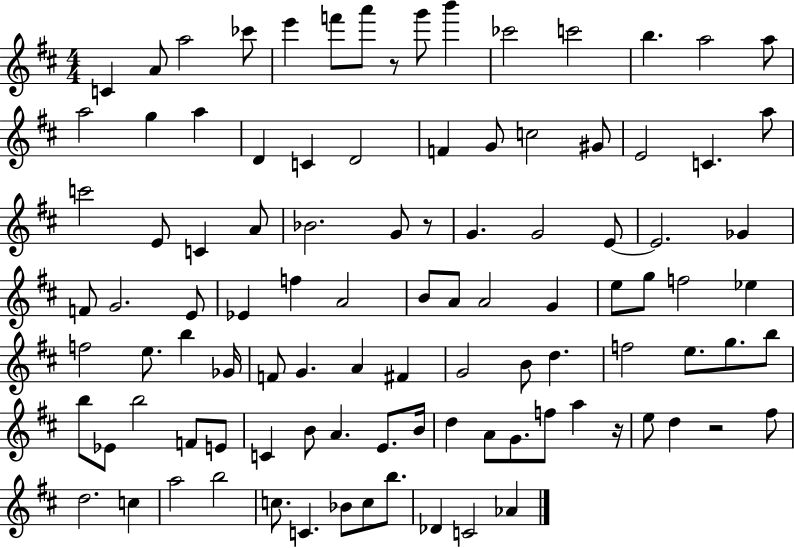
X:1
T:
M:4/4
L:1/8
K:D
=C2 A a4 _c' | e'2 =f' a' z g' b'2 | _c'4 =c'4 | b3 a4 a |
a4 g2 a2 | D2 =C2 D4 | =F2 G =c4 ^G | E4 =C3 a |
=c'4 E =C2 A | _B6 G z | G3 G4 E- | E6 _G2 |
=F G6 E | _E2 =f2 A4 | B A A4 G2 | e g =f4 _e2 |
=f4 e3/2 b2 _G/2 | =F G3 A2 ^F2 | G4 B d3 | =f4 e3/2 g3/2 b |
b _E b4 =F =E | =C2 B A3 E3/2 B/2 | d2 A G3/2 =f a2 z/2 | e d2 z4 f |
d6 =c2 | a4 b4 | =c3/2 =C3 _B =c =b3/2 | _D2 =C4 _A2 |]